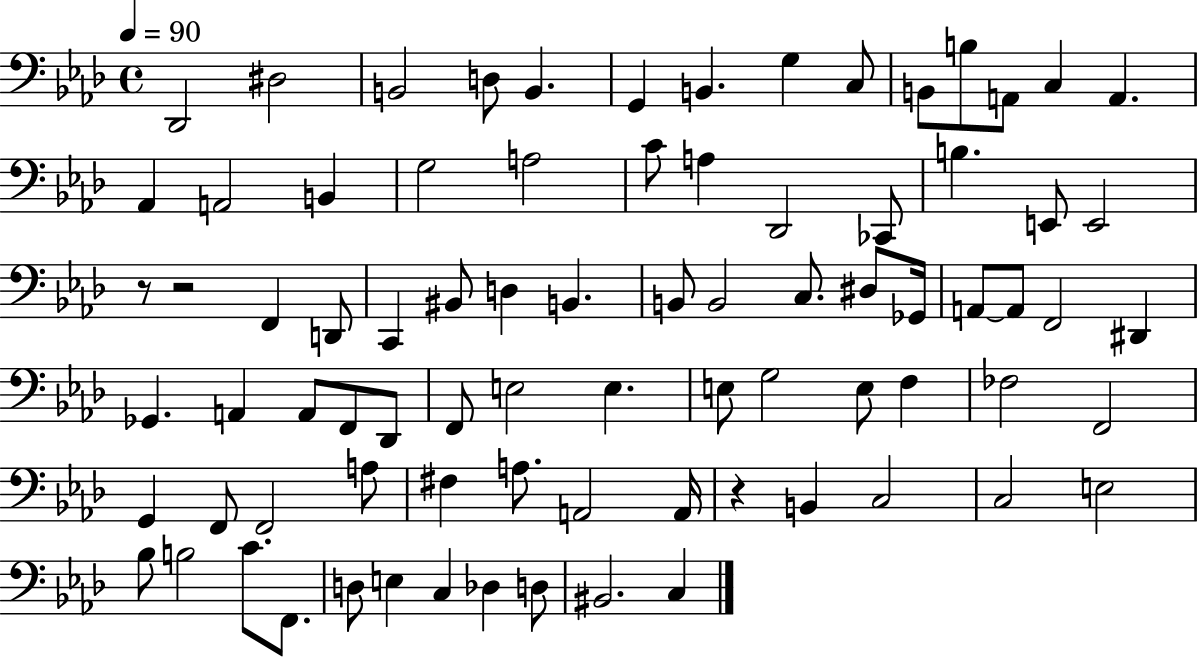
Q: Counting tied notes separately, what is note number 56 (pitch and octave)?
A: G2